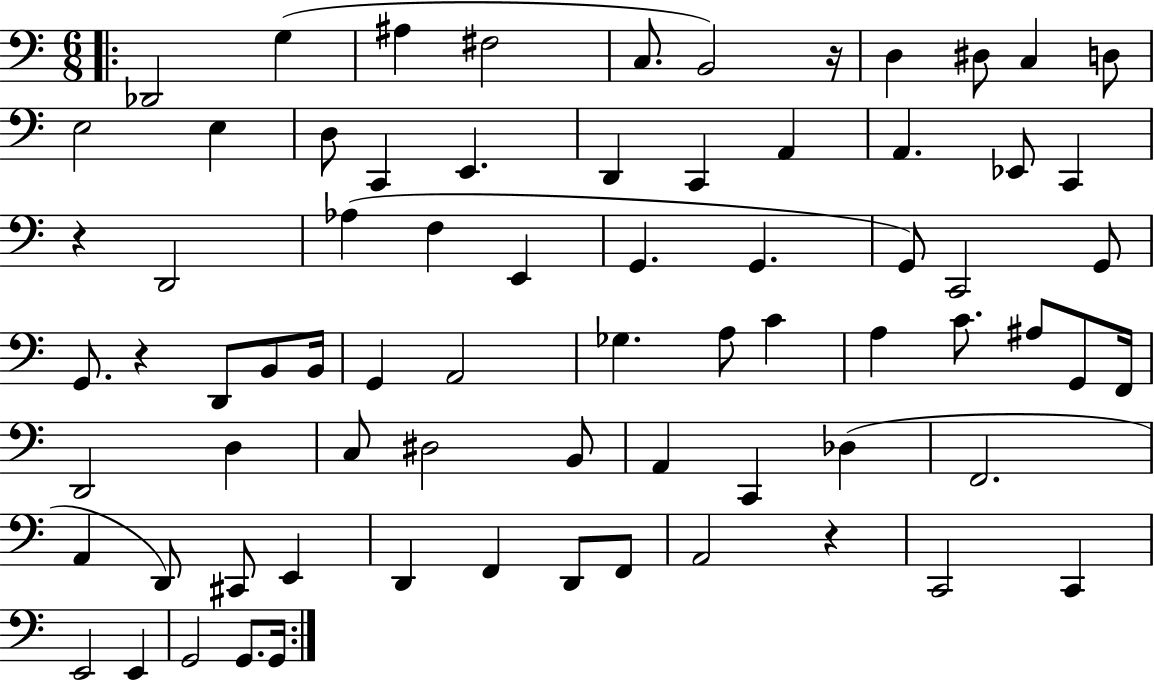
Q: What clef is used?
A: bass